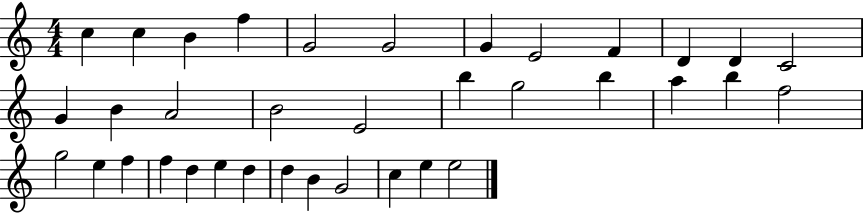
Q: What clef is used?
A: treble